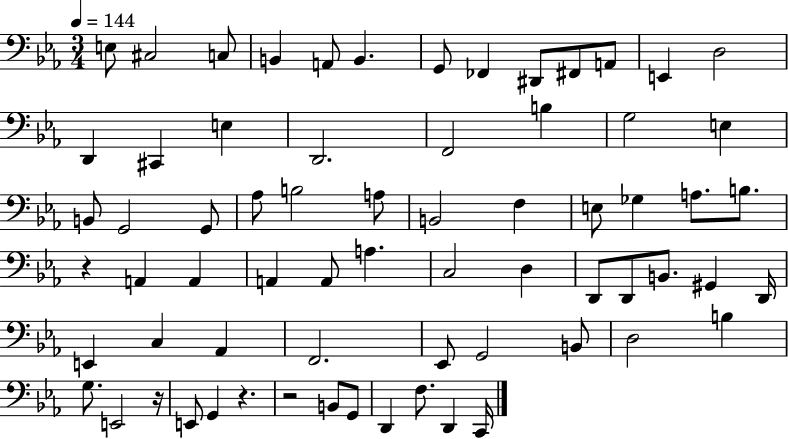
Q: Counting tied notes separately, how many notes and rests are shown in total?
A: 68